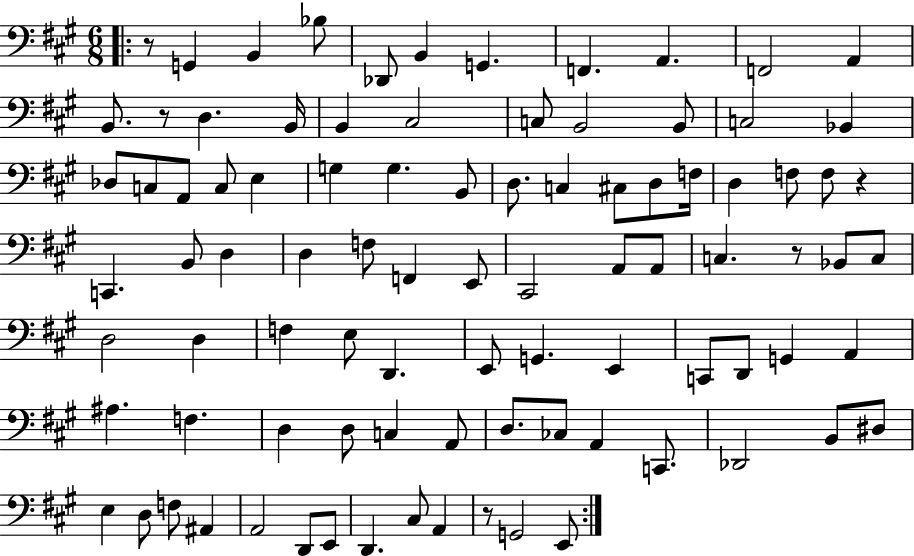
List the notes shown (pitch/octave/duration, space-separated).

R/e G2/q B2/q Bb3/e Db2/e B2/q G2/q. F2/q. A2/q. F2/h A2/q B2/e. R/e D3/q. B2/s B2/q C#3/h C3/e B2/h B2/e C3/h Bb2/q Db3/e C3/e A2/e C3/e E3/q G3/q G3/q. B2/e D3/e. C3/q C#3/e D3/e F3/s D3/q F3/e F3/e R/q C2/q. B2/e D3/q D3/q F3/e F2/q E2/e C#2/h A2/e A2/e C3/q. R/e Bb2/e C3/e D3/h D3/q F3/q E3/e D2/q. E2/e G2/q. E2/q C2/e D2/e G2/q A2/q A#3/q. F3/q. D3/q D3/e C3/q A2/e D3/e. Cb3/e A2/q C2/e. Db2/h B2/e D#3/e E3/q D3/e F3/e A#2/q A2/h D2/e E2/e D2/q. C#3/e A2/q R/e G2/h E2/e